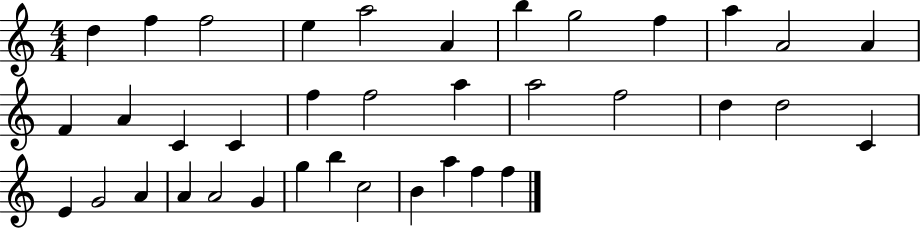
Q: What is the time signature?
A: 4/4